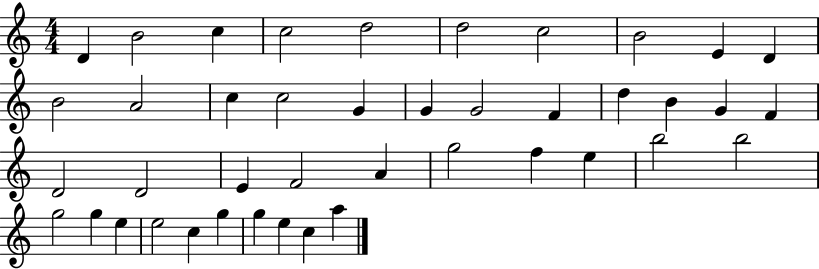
D4/q B4/h C5/q C5/h D5/h D5/h C5/h B4/h E4/q D4/q B4/h A4/h C5/q C5/h G4/q G4/q G4/h F4/q D5/q B4/q G4/q F4/q D4/h D4/h E4/q F4/h A4/q G5/h F5/q E5/q B5/h B5/h G5/h G5/q E5/q E5/h C5/q G5/q G5/q E5/q C5/q A5/q